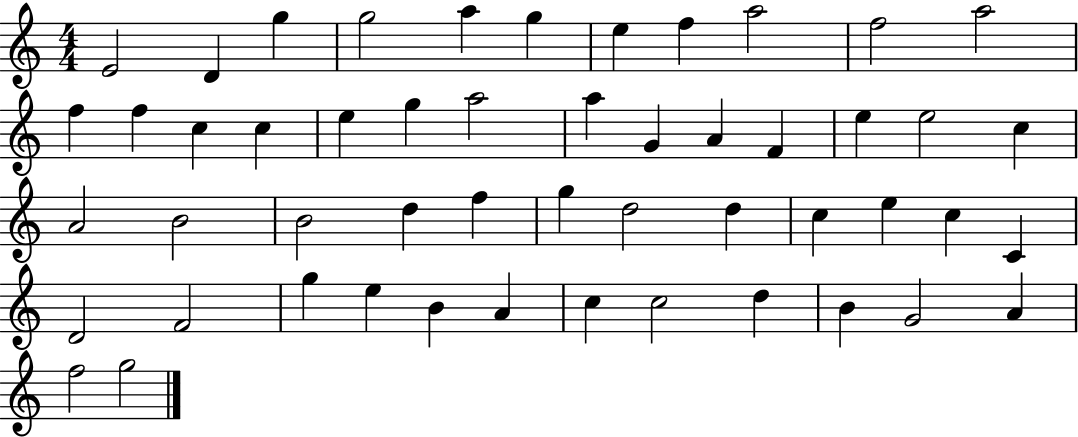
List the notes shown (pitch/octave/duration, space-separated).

E4/h D4/q G5/q G5/h A5/q G5/q E5/q F5/q A5/h F5/h A5/h F5/q F5/q C5/q C5/q E5/q G5/q A5/h A5/q G4/q A4/q F4/q E5/q E5/h C5/q A4/h B4/h B4/h D5/q F5/q G5/q D5/h D5/q C5/q E5/q C5/q C4/q D4/h F4/h G5/q E5/q B4/q A4/q C5/q C5/h D5/q B4/q G4/h A4/q F5/h G5/h